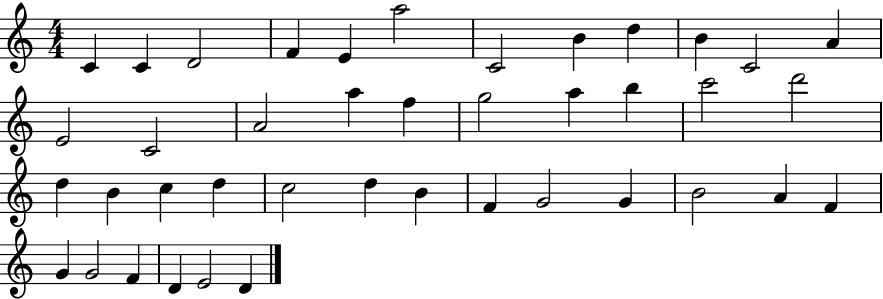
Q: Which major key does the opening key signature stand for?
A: C major